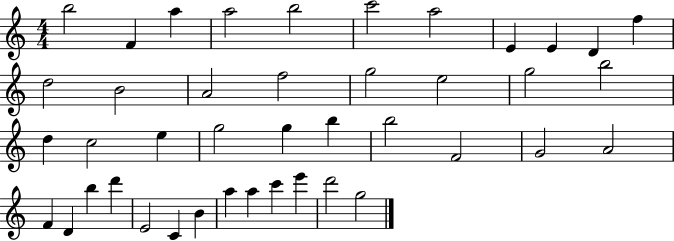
{
  \clef treble
  \numericTimeSignature
  \time 4/4
  \key c \major
  b''2 f'4 a''4 | a''2 b''2 | c'''2 a''2 | e'4 e'4 d'4 f''4 | \break d''2 b'2 | a'2 f''2 | g''2 e''2 | g''2 b''2 | \break d''4 c''2 e''4 | g''2 g''4 b''4 | b''2 f'2 | g'2 a'2 | \break f'4 d'4 b''4 d'''4 | e'2 c'4 b'4 | a''4 a''4 c'''4 e'''4 | d'''2 g''2 | \break \bar "|."
}